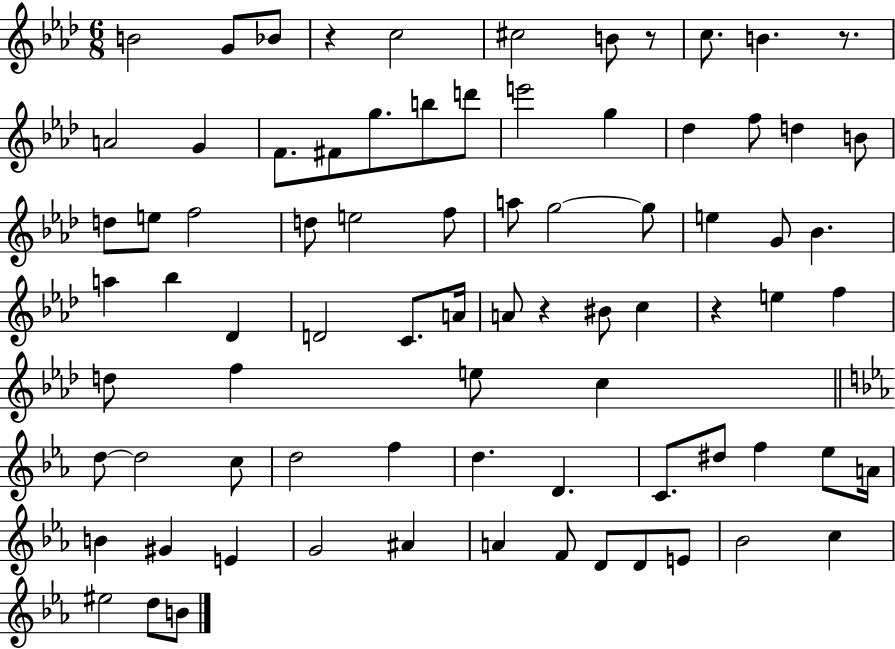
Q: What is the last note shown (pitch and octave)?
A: B4